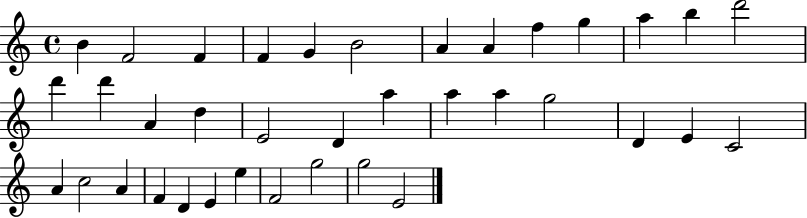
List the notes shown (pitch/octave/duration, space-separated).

B4/q F4/h F4/q F4/q G4/q B4/h A4/q A4/q F5/q G5/q A5/q B5/q D6/h D6/q D6/q A4/q D5/q E4/h D4/q A5/q A5/q A5/q G5/h D4/q E4/q C4/h A4/q C5/h A4/q F4/q D4/q E4/q E5/q F4/h G5/h G5/h E4/h